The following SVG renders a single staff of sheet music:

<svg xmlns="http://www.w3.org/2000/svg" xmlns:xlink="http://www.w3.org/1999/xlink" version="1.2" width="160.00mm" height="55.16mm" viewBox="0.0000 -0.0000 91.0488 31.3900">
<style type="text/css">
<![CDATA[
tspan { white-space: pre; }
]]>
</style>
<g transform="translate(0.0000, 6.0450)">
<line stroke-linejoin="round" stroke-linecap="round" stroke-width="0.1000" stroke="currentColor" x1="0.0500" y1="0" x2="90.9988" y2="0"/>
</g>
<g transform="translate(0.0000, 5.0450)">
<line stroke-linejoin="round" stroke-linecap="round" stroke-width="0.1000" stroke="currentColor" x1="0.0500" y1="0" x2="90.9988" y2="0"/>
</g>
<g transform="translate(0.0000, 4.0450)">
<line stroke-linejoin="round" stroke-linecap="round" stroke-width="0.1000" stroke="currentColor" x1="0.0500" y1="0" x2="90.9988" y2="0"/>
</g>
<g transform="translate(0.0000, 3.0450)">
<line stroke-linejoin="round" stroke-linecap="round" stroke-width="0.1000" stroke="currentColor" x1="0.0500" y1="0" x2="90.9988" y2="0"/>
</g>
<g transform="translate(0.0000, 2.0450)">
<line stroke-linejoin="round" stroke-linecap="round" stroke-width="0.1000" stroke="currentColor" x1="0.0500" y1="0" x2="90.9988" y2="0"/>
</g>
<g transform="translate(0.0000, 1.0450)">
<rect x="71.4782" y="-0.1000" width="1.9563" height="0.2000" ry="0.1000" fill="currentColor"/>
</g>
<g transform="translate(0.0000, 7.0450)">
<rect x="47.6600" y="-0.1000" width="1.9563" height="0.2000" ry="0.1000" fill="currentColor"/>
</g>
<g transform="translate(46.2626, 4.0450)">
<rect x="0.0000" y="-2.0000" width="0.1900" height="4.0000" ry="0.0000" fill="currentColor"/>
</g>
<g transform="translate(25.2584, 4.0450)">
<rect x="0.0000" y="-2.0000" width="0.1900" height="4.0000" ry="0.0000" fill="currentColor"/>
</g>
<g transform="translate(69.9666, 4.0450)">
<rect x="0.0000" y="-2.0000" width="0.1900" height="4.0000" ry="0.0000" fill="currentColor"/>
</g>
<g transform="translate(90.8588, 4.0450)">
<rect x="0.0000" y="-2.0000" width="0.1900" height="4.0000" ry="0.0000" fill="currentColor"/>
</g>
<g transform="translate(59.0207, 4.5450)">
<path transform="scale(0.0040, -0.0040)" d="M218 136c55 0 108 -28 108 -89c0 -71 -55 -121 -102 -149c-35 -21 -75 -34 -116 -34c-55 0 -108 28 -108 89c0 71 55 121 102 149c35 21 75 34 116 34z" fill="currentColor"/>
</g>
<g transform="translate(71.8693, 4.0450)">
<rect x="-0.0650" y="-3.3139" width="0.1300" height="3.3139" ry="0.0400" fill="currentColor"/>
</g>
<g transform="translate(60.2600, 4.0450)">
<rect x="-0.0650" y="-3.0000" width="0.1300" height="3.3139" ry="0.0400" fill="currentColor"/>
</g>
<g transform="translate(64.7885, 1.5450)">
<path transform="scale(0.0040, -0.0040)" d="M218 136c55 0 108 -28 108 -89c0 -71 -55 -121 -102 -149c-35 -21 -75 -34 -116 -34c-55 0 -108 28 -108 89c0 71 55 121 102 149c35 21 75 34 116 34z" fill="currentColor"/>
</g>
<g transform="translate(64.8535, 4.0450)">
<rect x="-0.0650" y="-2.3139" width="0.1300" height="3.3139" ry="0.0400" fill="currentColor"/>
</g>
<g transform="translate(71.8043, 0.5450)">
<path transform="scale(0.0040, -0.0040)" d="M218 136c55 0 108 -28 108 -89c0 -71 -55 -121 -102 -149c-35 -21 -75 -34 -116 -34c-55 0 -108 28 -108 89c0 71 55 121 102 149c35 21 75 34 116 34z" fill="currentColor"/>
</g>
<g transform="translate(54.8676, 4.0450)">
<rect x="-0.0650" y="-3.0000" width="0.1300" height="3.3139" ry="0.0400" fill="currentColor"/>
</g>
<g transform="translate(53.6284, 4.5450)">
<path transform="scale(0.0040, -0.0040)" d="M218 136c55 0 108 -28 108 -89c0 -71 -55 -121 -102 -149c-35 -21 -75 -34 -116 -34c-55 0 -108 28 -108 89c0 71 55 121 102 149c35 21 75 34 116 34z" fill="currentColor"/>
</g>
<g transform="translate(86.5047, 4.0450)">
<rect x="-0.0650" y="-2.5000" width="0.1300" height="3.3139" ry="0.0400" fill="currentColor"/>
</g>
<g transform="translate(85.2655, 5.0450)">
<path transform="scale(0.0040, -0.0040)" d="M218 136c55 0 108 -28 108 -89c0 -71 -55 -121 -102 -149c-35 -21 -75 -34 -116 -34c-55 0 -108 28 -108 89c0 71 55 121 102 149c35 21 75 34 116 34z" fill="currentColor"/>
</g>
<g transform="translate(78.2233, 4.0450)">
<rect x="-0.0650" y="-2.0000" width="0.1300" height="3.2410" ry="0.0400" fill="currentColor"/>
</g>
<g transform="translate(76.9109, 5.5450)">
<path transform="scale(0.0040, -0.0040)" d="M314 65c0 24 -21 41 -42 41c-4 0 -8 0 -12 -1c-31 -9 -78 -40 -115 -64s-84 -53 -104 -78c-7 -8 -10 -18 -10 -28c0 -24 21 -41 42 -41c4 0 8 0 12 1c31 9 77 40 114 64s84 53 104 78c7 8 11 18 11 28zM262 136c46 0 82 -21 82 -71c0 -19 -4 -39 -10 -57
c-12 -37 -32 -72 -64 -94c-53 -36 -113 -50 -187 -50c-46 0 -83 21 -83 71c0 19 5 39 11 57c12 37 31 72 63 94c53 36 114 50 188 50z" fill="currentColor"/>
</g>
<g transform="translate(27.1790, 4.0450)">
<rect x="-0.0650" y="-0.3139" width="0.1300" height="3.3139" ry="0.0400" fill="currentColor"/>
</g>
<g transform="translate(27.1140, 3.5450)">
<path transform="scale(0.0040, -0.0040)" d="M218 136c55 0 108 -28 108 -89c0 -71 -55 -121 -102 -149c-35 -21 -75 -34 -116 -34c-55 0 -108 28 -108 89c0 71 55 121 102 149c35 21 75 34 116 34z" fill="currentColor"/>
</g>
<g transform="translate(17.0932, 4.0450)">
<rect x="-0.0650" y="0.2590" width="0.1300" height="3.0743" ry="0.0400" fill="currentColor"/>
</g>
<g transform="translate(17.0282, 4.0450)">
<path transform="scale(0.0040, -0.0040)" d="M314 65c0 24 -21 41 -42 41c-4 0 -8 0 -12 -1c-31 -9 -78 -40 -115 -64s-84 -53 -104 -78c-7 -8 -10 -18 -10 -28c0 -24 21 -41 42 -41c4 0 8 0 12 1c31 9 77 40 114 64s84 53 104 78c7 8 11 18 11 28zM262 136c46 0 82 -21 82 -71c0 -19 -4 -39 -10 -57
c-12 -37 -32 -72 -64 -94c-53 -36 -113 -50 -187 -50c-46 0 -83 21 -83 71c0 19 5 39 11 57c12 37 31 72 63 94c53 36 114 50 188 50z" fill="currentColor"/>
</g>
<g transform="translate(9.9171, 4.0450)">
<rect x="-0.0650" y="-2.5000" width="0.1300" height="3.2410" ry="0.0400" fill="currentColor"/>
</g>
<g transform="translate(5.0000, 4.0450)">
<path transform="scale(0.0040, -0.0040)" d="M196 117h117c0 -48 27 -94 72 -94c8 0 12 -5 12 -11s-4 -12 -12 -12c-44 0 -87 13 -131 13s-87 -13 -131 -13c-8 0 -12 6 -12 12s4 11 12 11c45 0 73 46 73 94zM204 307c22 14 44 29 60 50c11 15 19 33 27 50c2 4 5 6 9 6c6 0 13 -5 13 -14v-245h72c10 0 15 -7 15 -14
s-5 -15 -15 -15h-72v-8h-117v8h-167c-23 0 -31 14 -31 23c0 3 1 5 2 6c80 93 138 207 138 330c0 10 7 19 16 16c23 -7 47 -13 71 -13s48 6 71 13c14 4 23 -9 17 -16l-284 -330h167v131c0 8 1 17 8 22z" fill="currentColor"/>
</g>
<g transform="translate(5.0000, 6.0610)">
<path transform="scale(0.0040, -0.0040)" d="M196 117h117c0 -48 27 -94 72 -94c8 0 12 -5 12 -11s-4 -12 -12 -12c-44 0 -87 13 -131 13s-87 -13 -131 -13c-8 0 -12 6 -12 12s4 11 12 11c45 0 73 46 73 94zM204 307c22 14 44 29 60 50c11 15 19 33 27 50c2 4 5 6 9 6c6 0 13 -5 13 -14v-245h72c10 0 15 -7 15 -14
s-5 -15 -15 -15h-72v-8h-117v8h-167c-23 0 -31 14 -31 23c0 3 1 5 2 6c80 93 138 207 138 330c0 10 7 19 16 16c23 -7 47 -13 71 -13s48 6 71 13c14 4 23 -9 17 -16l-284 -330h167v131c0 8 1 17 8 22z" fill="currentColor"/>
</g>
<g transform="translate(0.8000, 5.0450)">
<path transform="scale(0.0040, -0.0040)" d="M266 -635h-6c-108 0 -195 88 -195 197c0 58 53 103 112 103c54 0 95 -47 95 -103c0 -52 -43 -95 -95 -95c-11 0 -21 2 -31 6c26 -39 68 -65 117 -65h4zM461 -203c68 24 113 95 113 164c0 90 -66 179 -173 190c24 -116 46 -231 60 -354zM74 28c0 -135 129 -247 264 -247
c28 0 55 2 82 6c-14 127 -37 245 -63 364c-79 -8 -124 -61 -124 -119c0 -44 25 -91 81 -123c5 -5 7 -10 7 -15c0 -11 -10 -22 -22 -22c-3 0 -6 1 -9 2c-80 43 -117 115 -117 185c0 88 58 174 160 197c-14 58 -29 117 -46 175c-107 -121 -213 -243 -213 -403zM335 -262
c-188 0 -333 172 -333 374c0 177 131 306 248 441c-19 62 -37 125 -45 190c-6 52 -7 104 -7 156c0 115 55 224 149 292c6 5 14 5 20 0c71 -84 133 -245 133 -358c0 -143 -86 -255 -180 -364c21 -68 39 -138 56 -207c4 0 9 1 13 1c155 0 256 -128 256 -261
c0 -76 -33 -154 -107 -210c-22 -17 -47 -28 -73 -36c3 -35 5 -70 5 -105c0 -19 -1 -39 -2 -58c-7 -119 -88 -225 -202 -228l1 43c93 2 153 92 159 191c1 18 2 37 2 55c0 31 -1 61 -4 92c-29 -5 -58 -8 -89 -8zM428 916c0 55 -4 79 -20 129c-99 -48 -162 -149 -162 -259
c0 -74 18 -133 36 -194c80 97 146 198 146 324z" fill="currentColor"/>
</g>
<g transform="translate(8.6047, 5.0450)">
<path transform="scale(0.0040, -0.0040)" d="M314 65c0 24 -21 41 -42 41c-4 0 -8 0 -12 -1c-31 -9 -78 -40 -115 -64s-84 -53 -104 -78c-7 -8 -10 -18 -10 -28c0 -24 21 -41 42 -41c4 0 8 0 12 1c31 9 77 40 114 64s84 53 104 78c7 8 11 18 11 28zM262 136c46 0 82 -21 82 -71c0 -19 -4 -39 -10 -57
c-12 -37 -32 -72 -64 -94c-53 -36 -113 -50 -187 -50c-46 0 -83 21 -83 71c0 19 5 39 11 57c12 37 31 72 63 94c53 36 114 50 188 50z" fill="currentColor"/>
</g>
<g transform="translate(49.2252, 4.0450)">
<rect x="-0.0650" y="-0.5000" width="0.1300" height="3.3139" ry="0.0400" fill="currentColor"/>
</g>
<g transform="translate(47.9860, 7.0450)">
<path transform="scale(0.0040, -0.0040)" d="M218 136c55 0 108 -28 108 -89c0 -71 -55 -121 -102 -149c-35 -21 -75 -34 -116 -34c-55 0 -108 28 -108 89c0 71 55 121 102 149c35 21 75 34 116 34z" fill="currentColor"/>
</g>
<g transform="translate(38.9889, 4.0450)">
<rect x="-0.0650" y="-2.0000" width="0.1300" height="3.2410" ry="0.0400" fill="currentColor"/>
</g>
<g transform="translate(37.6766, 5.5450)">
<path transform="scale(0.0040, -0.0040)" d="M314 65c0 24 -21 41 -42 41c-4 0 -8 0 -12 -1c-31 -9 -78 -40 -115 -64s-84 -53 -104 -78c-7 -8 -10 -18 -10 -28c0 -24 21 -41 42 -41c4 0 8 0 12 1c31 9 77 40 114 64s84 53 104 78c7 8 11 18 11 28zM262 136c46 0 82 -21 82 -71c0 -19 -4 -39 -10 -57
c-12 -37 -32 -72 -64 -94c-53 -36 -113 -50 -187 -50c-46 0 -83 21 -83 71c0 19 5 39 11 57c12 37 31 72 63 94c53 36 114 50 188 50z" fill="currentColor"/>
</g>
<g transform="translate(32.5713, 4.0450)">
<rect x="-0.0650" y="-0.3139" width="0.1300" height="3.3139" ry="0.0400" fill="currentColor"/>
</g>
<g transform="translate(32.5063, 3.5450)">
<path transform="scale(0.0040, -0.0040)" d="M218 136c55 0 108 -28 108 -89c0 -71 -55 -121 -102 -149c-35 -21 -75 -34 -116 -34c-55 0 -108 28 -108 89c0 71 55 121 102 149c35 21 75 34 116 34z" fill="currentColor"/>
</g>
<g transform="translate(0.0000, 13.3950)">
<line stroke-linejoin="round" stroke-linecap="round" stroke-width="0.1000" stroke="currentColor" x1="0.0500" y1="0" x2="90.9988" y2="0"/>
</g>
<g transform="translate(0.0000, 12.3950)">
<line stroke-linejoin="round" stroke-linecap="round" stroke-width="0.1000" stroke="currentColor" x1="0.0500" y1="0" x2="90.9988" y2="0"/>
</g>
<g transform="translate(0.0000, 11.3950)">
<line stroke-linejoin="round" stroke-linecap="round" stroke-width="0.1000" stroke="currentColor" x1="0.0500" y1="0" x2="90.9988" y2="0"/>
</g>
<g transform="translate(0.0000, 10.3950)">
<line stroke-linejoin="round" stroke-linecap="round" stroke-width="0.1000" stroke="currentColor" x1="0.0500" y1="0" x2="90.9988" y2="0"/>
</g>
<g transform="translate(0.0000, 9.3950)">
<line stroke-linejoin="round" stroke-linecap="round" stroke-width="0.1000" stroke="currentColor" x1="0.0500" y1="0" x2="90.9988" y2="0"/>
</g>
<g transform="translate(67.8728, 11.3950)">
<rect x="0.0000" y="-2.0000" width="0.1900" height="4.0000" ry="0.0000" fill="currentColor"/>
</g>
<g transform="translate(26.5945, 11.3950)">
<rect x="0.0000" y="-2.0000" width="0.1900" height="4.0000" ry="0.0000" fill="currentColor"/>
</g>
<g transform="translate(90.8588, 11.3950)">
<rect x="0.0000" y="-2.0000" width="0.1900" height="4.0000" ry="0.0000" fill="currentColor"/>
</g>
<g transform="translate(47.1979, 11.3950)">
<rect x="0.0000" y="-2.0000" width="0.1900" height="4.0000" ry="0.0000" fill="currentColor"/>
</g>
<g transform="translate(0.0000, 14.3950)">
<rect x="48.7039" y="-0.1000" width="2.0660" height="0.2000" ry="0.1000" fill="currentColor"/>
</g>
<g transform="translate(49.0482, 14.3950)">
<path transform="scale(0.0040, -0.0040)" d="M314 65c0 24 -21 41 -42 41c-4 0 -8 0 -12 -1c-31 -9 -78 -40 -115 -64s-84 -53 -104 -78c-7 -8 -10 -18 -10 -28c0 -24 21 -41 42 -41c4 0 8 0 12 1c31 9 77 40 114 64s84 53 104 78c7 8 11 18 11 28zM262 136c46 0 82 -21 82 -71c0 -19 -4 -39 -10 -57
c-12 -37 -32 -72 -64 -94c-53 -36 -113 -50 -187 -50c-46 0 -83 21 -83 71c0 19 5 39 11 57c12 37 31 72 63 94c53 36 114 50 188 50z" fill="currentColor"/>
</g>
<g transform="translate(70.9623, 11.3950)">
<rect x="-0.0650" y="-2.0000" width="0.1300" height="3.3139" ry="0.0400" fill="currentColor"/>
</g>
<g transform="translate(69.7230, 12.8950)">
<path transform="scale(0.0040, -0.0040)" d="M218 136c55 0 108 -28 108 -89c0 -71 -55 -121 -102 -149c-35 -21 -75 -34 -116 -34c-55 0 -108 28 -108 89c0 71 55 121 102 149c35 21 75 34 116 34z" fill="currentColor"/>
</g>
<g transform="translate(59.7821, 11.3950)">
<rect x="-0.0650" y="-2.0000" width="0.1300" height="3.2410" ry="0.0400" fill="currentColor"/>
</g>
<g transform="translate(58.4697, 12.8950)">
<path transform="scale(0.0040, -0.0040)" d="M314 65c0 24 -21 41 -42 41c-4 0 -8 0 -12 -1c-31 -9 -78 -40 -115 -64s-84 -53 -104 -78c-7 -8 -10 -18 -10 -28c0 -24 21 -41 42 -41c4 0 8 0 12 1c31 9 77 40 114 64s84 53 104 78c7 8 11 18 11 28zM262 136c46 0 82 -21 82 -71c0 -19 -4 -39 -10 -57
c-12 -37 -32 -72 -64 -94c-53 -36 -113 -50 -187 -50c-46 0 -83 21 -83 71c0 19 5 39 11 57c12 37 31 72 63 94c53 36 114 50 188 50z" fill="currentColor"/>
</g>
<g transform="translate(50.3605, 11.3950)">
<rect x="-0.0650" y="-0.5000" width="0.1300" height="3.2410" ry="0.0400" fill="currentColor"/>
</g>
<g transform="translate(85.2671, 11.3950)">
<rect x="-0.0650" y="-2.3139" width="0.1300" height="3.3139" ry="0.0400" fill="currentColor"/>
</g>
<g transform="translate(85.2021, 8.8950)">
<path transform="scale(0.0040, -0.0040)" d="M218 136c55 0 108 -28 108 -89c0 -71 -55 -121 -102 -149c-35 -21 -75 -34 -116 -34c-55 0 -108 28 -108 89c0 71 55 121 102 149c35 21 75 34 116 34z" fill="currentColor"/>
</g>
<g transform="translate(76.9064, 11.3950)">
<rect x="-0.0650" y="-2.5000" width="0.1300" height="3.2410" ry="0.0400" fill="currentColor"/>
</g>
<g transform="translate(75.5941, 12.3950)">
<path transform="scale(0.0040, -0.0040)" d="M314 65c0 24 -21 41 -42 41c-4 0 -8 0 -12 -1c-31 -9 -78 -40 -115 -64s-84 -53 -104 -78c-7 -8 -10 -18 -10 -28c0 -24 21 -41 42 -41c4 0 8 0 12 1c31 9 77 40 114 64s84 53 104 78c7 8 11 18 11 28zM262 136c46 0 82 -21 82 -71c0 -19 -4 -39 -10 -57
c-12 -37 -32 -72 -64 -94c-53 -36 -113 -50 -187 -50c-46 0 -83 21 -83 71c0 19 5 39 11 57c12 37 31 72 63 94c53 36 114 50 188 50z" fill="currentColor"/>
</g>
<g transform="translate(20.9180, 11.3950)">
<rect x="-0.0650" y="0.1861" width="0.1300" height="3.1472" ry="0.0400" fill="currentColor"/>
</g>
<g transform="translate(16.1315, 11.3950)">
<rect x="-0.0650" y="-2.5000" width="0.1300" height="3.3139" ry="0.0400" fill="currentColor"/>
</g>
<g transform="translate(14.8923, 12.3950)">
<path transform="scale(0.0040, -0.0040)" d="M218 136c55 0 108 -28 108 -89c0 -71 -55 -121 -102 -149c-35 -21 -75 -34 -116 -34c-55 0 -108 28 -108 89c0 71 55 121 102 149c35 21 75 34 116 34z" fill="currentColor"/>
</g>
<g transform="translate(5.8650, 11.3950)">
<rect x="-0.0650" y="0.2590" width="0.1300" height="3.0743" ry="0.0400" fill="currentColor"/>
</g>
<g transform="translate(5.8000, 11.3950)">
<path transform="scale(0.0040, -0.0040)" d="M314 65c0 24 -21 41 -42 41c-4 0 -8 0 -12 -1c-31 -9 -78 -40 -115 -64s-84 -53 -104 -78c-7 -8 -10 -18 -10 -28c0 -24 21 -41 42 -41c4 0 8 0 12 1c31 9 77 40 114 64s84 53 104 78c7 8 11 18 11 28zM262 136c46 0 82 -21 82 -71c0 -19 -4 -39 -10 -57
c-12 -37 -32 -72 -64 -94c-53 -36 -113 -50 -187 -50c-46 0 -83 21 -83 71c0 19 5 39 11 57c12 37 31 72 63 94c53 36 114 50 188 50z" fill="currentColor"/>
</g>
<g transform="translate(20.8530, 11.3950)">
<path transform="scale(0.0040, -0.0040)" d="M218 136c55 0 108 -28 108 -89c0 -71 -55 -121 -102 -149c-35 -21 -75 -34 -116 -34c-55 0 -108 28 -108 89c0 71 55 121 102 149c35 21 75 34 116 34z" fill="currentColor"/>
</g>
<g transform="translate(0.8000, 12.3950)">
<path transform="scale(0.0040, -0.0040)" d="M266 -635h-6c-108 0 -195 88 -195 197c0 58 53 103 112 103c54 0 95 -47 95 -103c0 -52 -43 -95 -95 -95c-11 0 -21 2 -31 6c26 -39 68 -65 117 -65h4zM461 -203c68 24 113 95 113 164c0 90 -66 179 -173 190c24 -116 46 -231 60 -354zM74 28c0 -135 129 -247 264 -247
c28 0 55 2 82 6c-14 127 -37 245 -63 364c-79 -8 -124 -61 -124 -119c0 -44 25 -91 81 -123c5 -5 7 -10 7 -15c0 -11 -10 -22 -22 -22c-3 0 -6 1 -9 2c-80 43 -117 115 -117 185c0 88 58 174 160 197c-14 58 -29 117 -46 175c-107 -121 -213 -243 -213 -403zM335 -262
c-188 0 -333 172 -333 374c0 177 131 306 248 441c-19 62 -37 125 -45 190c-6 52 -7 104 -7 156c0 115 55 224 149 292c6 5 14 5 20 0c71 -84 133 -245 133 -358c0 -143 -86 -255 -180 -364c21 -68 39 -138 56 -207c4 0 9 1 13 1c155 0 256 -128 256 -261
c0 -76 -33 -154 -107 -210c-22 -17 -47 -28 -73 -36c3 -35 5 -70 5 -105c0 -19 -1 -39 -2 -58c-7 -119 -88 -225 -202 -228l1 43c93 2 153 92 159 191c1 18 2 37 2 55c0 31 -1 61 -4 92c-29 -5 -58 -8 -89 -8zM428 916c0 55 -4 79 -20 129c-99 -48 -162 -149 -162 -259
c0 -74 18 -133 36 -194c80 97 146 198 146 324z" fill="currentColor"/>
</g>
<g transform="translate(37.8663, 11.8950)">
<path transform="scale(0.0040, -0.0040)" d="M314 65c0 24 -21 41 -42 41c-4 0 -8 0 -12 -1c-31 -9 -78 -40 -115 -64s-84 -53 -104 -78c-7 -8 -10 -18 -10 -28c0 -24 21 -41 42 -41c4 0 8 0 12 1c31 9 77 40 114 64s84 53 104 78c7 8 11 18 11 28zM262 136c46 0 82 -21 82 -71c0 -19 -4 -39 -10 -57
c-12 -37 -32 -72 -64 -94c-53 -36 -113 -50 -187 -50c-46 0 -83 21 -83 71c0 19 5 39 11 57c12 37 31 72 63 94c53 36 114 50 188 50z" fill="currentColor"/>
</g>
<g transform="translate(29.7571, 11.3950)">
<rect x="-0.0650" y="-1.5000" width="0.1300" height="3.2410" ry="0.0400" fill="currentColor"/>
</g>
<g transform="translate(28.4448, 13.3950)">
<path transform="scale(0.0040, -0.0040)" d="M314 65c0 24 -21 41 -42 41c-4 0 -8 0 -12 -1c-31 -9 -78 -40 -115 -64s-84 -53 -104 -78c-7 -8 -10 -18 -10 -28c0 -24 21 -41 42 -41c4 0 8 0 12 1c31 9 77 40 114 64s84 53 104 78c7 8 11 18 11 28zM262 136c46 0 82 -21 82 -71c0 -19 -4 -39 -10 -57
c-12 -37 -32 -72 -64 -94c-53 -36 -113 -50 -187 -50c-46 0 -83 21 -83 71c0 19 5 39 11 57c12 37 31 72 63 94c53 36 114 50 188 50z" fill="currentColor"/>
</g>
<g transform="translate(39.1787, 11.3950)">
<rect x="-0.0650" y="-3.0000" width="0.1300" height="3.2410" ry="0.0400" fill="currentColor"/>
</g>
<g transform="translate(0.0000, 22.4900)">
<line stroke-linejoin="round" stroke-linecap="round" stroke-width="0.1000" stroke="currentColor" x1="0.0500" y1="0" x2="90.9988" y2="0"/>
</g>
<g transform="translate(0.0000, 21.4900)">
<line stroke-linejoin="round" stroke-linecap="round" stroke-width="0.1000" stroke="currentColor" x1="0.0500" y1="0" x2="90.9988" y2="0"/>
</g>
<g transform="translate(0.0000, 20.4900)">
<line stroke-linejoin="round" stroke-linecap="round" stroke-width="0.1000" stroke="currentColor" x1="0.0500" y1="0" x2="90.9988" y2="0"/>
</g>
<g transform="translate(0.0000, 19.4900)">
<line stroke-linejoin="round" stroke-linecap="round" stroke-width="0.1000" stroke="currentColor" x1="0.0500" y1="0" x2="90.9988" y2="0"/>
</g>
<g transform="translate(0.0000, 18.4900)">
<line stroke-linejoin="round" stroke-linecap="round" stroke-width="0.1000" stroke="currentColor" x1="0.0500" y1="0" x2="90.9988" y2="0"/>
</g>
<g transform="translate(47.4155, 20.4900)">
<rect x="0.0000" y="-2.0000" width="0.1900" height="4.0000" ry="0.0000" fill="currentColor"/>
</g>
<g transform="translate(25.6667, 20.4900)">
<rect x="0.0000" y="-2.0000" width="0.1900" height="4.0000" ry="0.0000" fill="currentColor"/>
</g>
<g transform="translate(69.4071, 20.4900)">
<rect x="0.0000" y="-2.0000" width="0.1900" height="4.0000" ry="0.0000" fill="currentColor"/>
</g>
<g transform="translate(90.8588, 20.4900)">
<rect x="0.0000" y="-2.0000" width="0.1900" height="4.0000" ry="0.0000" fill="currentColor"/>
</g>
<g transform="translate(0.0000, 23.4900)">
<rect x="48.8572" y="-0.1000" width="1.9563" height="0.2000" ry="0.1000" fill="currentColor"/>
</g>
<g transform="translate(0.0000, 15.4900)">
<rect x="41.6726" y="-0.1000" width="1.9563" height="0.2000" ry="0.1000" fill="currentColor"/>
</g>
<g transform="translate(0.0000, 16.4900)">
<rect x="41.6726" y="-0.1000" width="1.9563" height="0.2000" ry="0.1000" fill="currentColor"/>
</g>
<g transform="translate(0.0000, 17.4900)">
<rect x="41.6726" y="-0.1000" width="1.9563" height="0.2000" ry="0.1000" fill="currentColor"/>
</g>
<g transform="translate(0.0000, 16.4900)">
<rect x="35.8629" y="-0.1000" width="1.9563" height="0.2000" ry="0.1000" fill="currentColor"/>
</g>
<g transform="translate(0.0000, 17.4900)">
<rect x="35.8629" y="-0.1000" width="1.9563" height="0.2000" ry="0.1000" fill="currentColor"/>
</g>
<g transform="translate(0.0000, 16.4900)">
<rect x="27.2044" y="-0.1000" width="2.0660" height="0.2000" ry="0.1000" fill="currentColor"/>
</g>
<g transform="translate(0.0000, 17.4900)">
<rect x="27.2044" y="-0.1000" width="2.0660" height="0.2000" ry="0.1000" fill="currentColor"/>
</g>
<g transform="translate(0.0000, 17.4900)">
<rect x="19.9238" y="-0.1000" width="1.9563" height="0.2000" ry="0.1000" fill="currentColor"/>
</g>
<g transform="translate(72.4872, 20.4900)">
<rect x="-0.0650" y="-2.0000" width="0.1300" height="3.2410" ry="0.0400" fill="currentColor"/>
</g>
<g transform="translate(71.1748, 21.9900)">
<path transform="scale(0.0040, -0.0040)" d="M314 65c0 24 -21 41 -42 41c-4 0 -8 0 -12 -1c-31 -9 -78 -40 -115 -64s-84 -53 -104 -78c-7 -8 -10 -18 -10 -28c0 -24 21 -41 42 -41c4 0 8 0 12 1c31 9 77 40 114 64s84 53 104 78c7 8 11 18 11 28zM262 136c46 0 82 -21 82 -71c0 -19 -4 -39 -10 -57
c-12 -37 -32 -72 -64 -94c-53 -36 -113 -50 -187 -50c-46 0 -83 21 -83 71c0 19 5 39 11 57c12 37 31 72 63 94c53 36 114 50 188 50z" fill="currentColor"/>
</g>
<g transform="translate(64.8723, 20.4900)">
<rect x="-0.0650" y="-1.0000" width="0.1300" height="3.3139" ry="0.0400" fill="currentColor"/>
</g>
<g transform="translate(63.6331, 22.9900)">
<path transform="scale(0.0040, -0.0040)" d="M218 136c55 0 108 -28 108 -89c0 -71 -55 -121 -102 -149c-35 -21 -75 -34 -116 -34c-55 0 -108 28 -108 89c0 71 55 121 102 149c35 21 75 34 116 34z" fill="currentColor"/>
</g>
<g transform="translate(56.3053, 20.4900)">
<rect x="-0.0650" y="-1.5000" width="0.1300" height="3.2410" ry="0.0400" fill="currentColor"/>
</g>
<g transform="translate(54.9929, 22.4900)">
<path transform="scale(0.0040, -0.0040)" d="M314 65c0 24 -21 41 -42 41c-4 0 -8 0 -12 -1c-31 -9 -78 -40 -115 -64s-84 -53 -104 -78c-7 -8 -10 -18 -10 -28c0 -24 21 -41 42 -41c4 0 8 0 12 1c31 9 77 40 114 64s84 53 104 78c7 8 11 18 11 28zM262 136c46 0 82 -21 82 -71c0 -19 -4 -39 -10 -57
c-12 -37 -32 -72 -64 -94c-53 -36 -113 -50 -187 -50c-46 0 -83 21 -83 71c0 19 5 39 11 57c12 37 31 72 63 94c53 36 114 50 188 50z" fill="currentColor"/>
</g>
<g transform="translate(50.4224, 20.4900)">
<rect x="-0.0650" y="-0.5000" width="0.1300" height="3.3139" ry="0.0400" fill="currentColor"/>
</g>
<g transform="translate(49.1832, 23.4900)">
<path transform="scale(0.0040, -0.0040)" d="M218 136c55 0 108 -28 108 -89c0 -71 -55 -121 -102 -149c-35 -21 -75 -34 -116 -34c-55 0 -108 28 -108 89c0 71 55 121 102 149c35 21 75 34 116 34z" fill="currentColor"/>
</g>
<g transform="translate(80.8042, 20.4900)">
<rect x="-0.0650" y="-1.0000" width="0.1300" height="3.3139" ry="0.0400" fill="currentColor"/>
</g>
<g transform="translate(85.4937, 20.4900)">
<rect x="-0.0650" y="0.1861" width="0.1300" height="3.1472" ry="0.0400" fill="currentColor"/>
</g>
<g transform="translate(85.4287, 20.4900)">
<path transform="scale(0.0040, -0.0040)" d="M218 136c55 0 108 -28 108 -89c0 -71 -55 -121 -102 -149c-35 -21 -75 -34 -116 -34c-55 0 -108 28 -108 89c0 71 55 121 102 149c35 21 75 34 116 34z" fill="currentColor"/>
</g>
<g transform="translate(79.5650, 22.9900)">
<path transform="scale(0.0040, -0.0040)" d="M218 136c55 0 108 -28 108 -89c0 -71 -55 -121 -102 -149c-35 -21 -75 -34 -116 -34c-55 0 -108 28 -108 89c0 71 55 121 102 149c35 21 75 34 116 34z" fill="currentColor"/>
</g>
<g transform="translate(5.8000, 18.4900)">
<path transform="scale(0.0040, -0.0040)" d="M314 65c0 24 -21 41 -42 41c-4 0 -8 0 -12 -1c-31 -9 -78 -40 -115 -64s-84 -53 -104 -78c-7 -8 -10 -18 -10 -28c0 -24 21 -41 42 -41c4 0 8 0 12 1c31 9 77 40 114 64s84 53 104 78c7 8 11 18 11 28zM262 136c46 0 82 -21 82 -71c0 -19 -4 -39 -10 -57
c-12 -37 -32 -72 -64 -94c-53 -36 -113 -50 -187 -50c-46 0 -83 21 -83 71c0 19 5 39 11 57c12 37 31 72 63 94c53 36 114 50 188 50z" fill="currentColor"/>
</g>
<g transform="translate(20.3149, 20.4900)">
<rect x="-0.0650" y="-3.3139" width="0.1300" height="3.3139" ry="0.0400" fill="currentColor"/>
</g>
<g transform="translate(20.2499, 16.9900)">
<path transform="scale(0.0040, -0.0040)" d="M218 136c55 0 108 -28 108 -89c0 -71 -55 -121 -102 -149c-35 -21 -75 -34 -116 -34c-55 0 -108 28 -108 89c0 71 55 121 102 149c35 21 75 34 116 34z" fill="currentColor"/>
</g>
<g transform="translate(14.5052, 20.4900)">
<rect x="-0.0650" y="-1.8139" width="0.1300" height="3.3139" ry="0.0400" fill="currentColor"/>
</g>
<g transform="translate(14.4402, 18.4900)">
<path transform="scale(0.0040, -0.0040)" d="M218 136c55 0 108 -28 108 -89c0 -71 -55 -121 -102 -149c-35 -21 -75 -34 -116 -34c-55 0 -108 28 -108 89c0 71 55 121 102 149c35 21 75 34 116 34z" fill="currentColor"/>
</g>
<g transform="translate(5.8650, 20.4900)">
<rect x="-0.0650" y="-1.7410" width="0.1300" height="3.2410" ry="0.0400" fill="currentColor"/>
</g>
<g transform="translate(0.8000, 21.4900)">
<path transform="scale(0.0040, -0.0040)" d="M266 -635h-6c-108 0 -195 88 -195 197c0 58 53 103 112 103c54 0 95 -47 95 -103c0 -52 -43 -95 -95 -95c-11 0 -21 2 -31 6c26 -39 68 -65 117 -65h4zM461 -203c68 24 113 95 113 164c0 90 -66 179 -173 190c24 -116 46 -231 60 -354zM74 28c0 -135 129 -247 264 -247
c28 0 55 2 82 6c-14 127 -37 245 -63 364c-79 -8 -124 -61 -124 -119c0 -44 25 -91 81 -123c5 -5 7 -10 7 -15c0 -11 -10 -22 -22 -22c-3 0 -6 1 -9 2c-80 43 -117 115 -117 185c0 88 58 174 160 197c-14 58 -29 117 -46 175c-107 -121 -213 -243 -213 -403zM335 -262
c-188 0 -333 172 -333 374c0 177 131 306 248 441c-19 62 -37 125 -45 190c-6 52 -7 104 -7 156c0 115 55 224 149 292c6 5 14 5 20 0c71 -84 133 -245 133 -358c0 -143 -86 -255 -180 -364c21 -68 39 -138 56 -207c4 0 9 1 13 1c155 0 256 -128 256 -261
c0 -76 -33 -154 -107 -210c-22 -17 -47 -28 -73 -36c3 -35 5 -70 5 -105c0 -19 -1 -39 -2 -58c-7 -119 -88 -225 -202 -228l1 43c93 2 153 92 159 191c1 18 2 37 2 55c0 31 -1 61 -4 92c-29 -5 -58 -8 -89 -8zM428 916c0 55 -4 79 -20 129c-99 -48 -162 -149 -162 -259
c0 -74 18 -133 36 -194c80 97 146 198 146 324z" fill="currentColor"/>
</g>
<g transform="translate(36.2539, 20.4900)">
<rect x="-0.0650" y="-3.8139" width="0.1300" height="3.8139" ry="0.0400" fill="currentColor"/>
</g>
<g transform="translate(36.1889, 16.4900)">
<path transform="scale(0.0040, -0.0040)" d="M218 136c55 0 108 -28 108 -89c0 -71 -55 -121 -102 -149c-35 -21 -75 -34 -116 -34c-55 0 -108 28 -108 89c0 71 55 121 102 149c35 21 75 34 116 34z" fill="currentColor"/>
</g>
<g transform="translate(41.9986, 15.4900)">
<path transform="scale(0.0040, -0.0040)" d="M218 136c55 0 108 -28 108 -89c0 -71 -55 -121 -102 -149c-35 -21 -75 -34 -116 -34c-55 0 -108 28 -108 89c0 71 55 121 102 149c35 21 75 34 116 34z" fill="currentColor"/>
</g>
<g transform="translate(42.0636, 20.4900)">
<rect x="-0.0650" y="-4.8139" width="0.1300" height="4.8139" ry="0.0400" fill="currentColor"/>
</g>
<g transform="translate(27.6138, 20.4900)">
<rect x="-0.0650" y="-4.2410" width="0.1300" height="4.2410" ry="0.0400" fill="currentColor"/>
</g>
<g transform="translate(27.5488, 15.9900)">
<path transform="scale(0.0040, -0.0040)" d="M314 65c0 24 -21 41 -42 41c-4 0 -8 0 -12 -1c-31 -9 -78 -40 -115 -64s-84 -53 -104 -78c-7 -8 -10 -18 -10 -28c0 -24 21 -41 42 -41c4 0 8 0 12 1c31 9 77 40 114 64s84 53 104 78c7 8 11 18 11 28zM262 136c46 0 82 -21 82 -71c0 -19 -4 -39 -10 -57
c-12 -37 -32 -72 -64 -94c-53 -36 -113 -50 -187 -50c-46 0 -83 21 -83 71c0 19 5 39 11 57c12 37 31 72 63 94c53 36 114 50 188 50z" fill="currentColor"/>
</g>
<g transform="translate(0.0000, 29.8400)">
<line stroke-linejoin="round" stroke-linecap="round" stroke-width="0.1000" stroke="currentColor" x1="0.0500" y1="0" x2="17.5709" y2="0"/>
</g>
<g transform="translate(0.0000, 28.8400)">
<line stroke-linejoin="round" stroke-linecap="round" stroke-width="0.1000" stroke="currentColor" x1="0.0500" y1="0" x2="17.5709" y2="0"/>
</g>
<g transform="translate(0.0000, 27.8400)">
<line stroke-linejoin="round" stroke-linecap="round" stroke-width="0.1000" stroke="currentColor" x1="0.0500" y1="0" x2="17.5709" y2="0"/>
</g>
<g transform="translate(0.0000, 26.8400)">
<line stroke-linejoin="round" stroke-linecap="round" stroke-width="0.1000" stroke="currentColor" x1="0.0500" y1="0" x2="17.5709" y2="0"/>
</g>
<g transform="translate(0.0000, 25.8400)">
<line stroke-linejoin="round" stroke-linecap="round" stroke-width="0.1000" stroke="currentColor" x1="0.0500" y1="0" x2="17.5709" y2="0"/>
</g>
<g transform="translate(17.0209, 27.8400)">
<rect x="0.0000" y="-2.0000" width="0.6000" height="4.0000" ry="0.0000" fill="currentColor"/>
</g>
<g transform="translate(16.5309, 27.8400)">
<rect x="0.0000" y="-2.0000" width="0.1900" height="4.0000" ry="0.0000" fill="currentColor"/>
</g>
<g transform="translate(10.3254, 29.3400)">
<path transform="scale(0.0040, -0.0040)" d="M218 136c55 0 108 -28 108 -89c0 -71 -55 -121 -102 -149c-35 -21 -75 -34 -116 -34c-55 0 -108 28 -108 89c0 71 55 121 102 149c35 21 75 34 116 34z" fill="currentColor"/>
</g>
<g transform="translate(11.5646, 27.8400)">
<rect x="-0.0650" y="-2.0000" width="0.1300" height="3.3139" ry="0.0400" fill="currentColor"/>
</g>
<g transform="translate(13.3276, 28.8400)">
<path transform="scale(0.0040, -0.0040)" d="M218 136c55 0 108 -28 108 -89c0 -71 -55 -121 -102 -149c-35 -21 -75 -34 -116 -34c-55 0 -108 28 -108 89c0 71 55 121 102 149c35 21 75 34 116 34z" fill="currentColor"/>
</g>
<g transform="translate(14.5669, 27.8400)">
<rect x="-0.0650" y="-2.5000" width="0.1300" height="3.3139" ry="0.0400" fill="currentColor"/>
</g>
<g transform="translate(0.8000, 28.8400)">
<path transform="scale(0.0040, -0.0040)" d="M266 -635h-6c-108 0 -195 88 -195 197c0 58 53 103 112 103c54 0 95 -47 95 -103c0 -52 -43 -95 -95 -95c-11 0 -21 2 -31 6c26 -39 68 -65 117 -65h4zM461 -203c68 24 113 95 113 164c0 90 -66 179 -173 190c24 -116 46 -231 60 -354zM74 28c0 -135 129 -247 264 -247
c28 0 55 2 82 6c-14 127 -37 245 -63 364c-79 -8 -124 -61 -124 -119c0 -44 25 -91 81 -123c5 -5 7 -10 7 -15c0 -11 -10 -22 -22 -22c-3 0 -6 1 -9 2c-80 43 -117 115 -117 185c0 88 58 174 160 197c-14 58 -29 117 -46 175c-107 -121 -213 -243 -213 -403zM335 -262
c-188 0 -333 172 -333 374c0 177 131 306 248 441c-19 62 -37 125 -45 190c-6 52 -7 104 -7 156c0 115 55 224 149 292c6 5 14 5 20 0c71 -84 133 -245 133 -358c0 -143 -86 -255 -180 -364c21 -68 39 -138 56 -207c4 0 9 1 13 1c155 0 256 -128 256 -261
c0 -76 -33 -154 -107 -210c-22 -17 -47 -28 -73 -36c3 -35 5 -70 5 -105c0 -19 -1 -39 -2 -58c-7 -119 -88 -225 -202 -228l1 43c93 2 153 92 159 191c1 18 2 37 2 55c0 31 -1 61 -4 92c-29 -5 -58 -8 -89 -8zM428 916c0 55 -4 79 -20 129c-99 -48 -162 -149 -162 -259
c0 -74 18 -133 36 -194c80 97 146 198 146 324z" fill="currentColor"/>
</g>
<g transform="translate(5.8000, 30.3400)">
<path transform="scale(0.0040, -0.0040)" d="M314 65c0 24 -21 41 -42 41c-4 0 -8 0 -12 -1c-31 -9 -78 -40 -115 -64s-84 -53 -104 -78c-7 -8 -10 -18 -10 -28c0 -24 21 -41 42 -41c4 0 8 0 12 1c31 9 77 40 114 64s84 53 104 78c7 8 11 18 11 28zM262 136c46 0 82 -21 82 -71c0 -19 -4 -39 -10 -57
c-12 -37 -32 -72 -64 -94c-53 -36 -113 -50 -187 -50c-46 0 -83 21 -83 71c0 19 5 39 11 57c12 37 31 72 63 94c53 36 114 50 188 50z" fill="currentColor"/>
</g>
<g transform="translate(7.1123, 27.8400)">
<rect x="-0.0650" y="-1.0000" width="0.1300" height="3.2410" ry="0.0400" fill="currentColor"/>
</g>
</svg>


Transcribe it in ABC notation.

X:1
T:
M:4/4
L:1/8
K:C
G4 B4 | c2 c2 F4 | C2 A2 A2 g2 | b2 F4 G2 |
B4 G2 B2 | E4 A4 | C4 F4 | F2 G4 g2 |
f4 f2 b2 | d'4 c'2 e'2 | C2 E4 D2 | F4 D2 B2 |
D4 F2 G2 |]